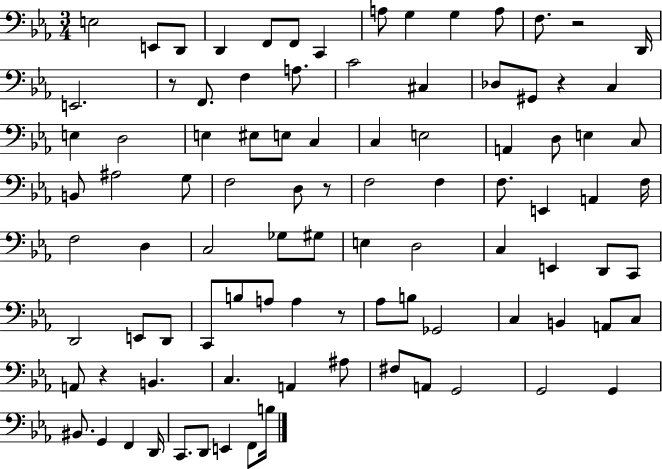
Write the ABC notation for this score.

X:1
T:
M:3/4
L:1/8
K:Eb clef=bass
=E,4 =E,, D,, | D,,2 F,, F,, C,,2 | =A, G,2 G,2 =A, | F,3/2 z4 D,,/2 |
=E,,6 | z F,,3/2 F,2 =A,3/2 | C4 ^C,2 | _D, ^G,, z2 C,2 |
=E,2 D,4 | =E,2 ^E, =E, C,2 | C,2 =E,4 | =A,,2 D, =E,2 C, |
=B,, ^A,4 G, | F,4 D, z | F,4 F,2 | F,3/2 =E,,2 =A,,2 F,/2 |
F,4 D,2 | C,4 _G, ^G, | =E,2 D,4 | C,2 =E,,2 D,, C,, |
D,,4 =E,, D,, | C,, =B, =A, =A,2 z | A, =B, _G,,4 | C,2 =B,,2 =A,, C, |
=A,, z2 =B,,3 | C,3 =A,,2 ^A, | ^F, =A,, G,,4 | G,,4 G,,2 |
^B,,3/2 G,,2 F,,2 D,,/2 | C,,3/2 D,, =E,,2 F,, =B,/2 |]